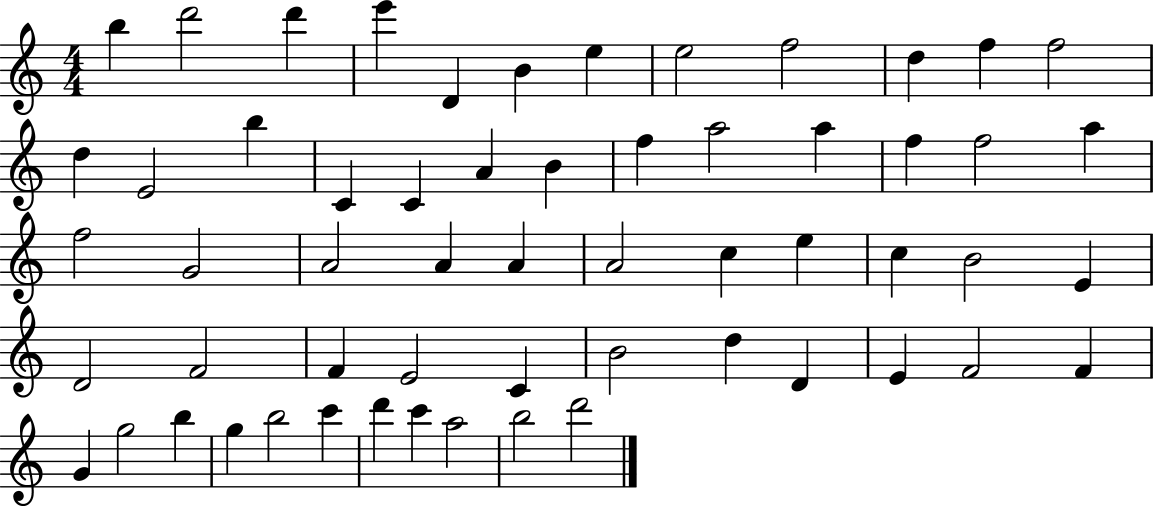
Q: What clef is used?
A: treble